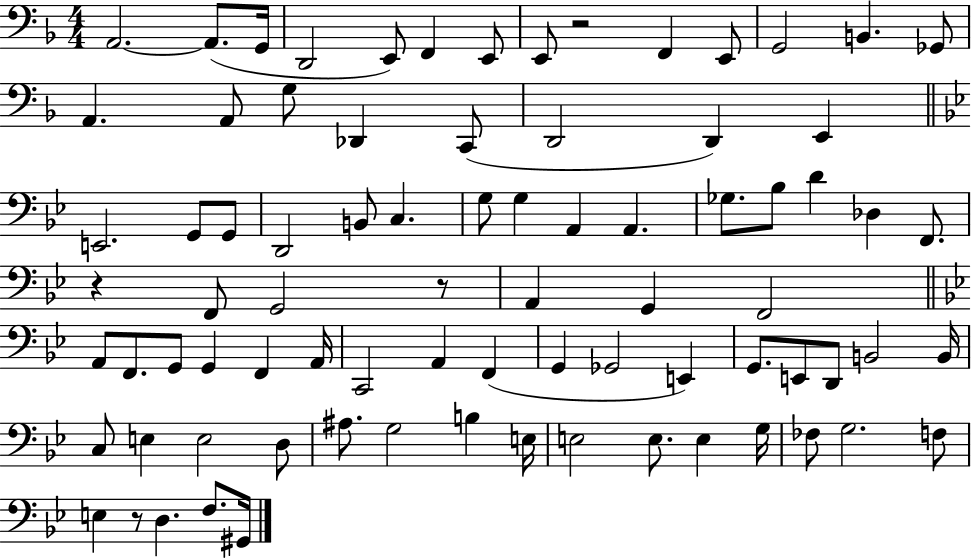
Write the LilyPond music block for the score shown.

{
  \clef bass
  \numericTimeSignature
  \time 4/4
  \key f \major
  a,2.~ a,8.( g,16 | d,2 e,8) f,4 e,8 | e,8 r2 f,4 e,8 | g,2 b,4. ges,8 | \break a,4. a,8 g8 des,4 c,8( | d,2 d,4) e,4 | \bar "||" \break \key g \minor e,2. g,8 g,8 | d,2 b,8 c4. | g8 g4 a,4 a,4. | ges8. bes8 d'4 des4 f,8. | \break r4 f,8 g,2 r8 | a,4 g,4 f,2 | \bar "||" \break \key bes \major a,8 f,8. g,8 g,4 f,4 a,16 | c,2 a,4 f,4( | g,4 ges,2 e,4) | g,8. e,8 d,8 b,2 b,16 | \break c8 e4 e2 d8 | ais8. g2 b4 e16 | e2 e8. e4 g16 | fes8 g2. f8 | \break e4 r8 d4. f8. gis,16 | \bar "|."
}